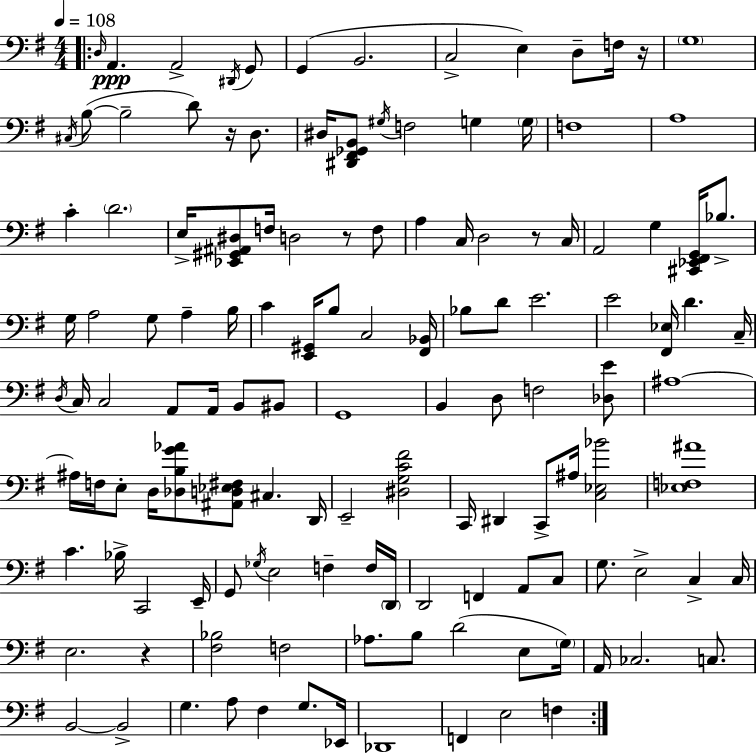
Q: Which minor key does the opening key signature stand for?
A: E minor